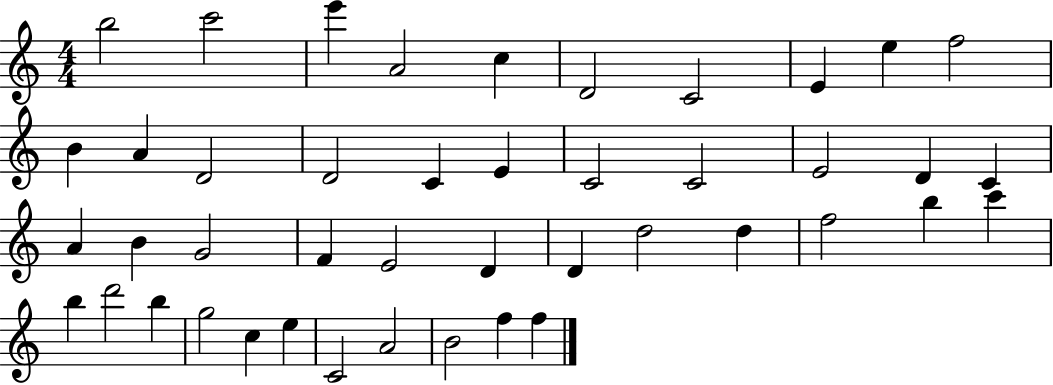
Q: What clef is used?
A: treble